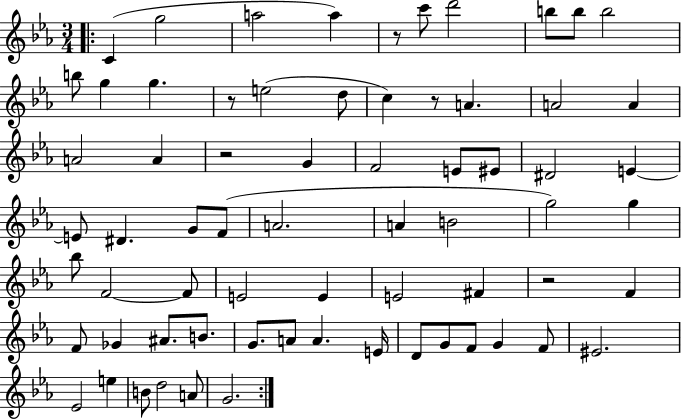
C4/q G5/h A5/h A5/q R/e C6/e D6/h B5/e B5/e B5/h B5/e G5/q G5/q. R/e E5/h D5/e C5/q R/e A4/q. A4/h A4/q A4/h A4/q R/h G4/q F4/h E4/e E#4/e D#4/h E4/q E4/e D#4/q. G4/e F4/e A4/h. A4/q B4/h G5/h G5/q Bb5/e F4/h F4/e E4/h E4/q E4/h F#4/q R/h F4/q F4/e Gb4/q A#4/e. B4/e. G4/e. A4/e A4/q. E4/s D4/e G4/e F4/e G4/q F4/e E#4/h. Eb4/h E5/q B4/e D5/h A4/e G4/h.